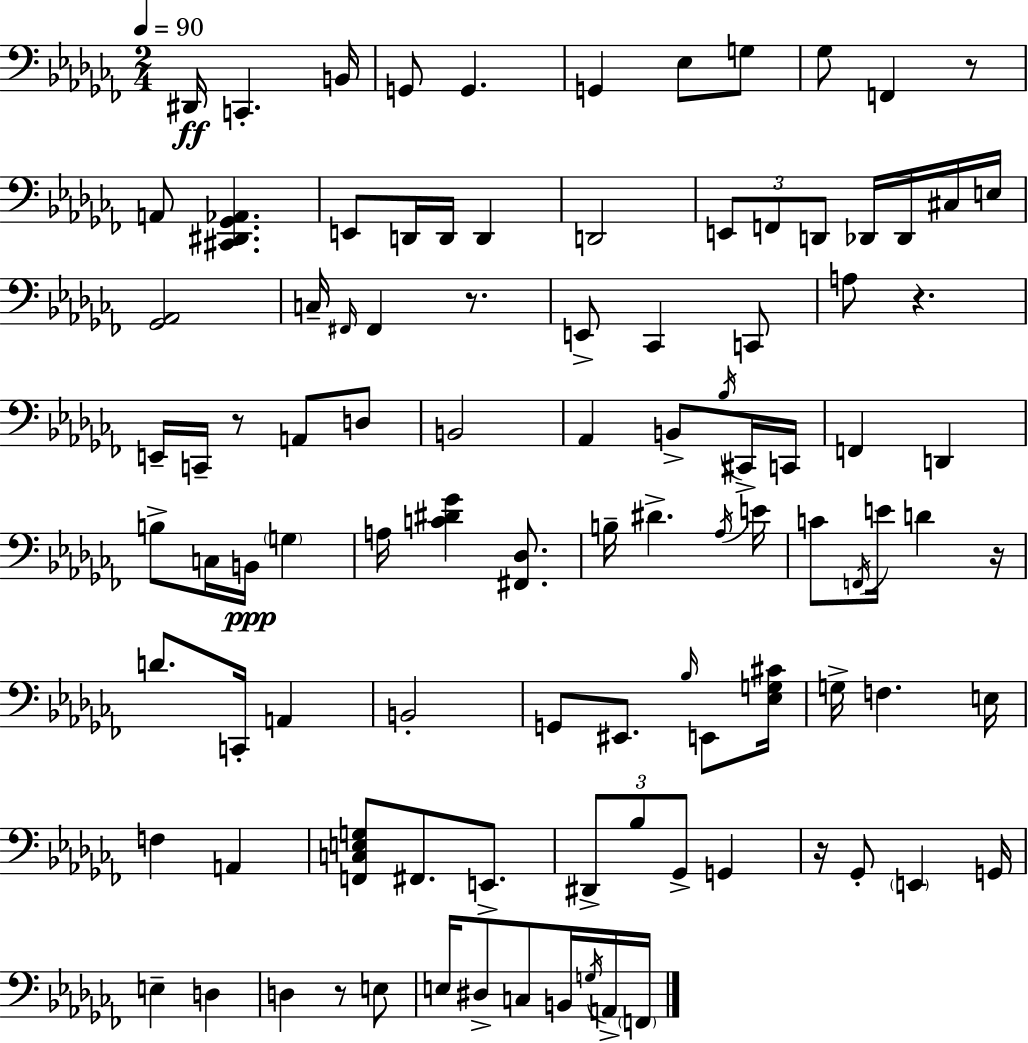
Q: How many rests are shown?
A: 7